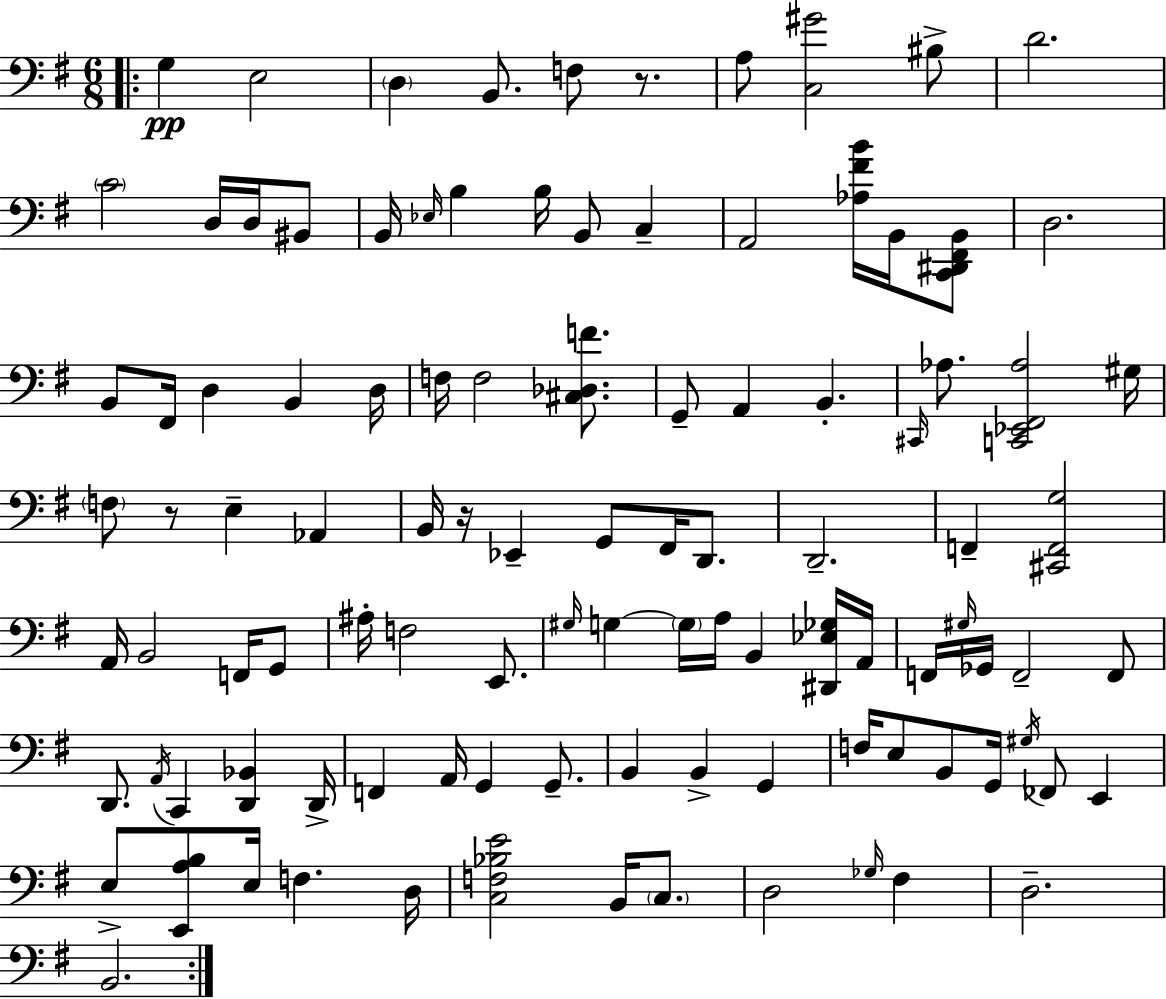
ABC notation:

X:1
T:
M:6/8
L:1/8
K:Em clef=bass
|: !pp!G,2 E,4 | D,2 B,,3/2 =F, z3/2 | A, [C,^G]4 !accent!^B, | D6 |
C4 D,/2 D,/2 ^B,, | B,,/2 {_E,/2} B,2 B,/2 B,, !tenuto!C,2 | A,,4 [_A,FB]/2 B,,/2 [C,,^D,,F,,B,,] | D,6 |
B,, F,,/2 D,2 B,,2 D,/2 | =F,/2 =F,4 [^C,_D,=F]3/2 | !tenuto!G,, A,,2 .B,,3 | {^C,,/2} _A,3/2 [=C,,_E,,F,,_A,]4 ^G,/2 |
=F, z !tenuto!E,2 _A,,2 | B,,/2 z/2 !tenuto!_E,,2 G,, F,,/2 D,,3/2 | !tenuto!D,,6 | !tenuto!=F,,2 [^C,,=F,,G,]4 |
A,,/2 B,,4 =F,,/2 G,, | .^A,/2 =F,4 E,,3/2 | {^G,/2} =G,2- =G,/2 A,/2 B,,2 [^D,,_E,_G,]/2 A,,/2 | =F,,/2 {^G,/2} _G,,/2 !tenuto!=F,,4 =F,, |
D,,3/2 {/A,,/2} C,,2 [D,,_B,,]2 !accent!D,,/2 | =F,,2 A,,/2 G,,2 !tenuto!G,,3/2 | B,,2 !accent!B,,2 G,,2 | =F,/2 E, B,, G,,/2 {/^G,/2} _F,, E,,2 |
!accent!E, [E,,A,B,] E,/2 =F,3 D,/2 | [C,=F,_B,E]4 =B,,/2 C,3/2 | D,4 {_G,/2} F,2 | !tenuto!D,6 |
B,,6 :|